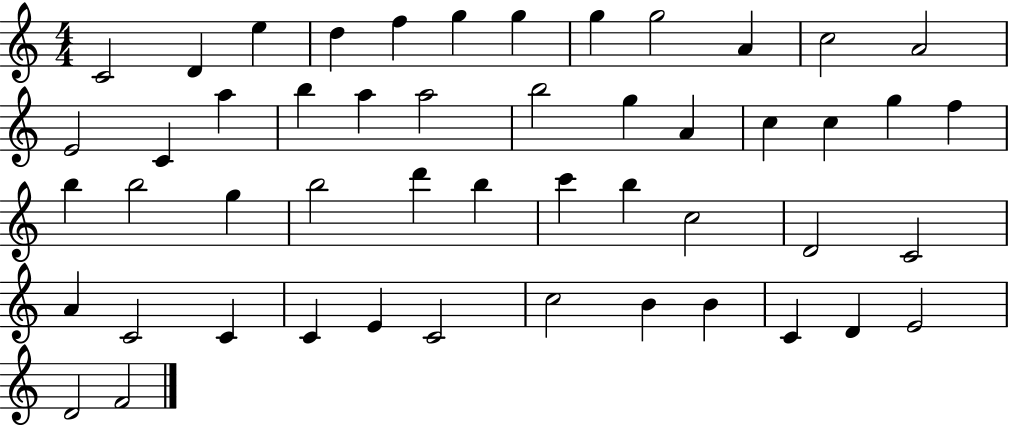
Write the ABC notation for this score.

X:1
T:
M:4/4
L:1/8
K:C
C4 D2 e2 | d2 f2 g2 g2 | g2 g4 A2 | c4 A4 |
E4 C2 a2 | b2 a2 a4 | b4 g2 A2 | c2 c2 g2 f2 |
b2 b4 g2 | b4 d'2 b2 | c'2 b2 c4 | D4 C4 |
A2 C4 C2 | C2 E2 C4 | c4 B2 B2 | C2 D2 E4 |
D4 F4 |]